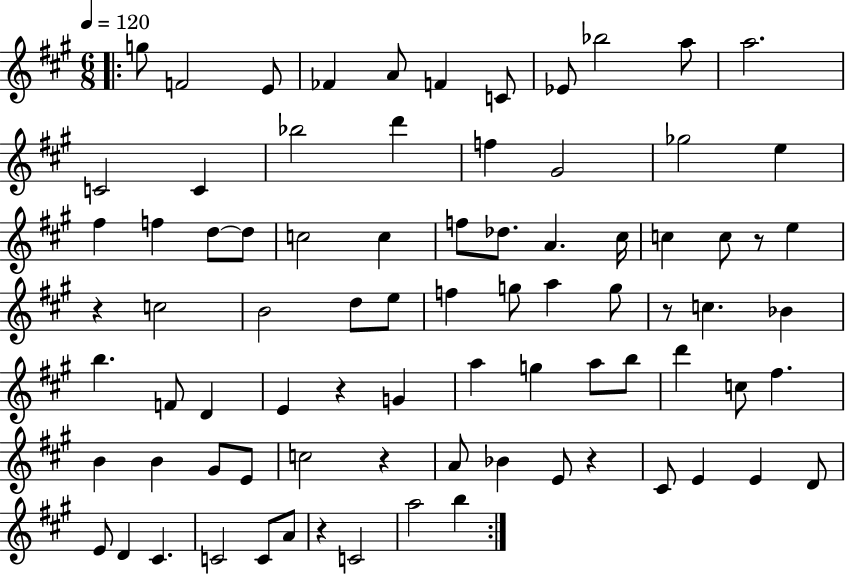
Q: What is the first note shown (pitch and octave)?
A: G5